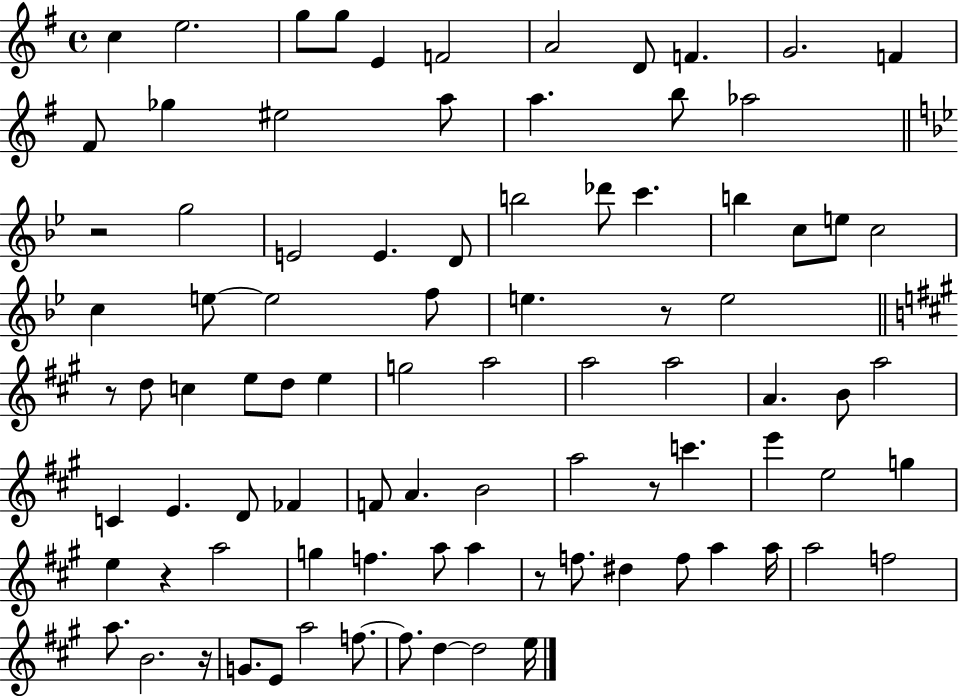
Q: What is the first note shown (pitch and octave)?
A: C5